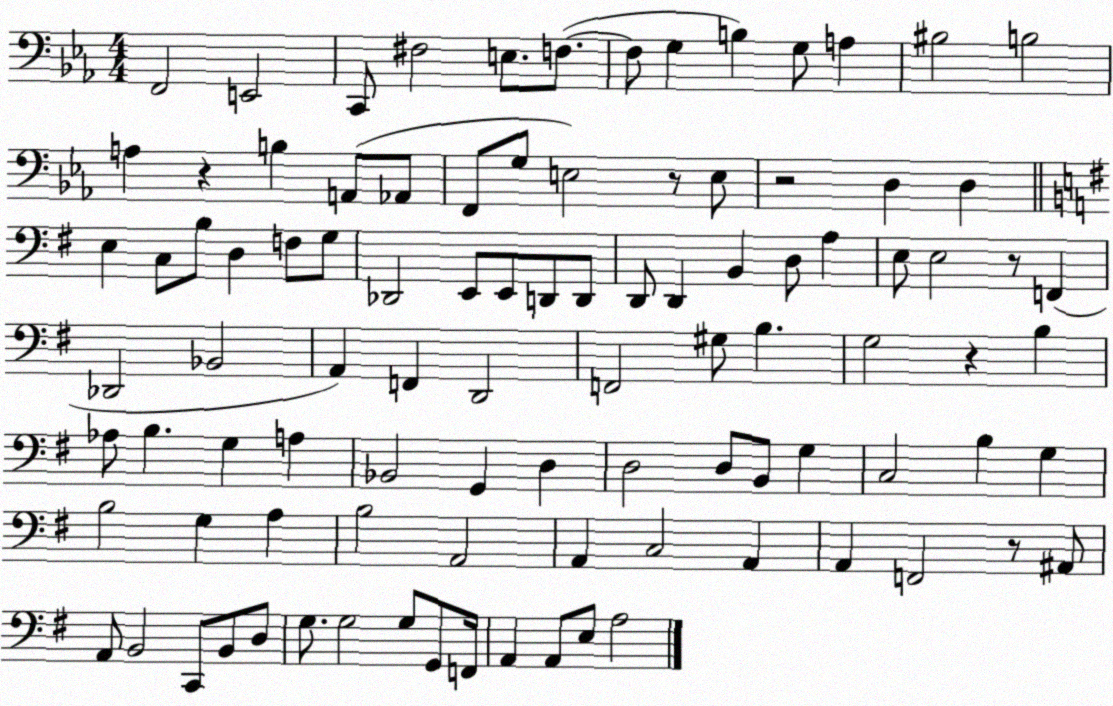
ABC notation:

X:1
T:
M:4/4
L:1/8
K:Eb clef=bass
F,,4 =E,,4 | C,, ^F,4 =E,3/2 (=F,3/2- | F, G,2 =B,2) G, =A,2 | ^B,4 =B,4 |
=A,2 z2 =B,2 (=A,, _A,, | F,, G, =E,4) z =E, | z4 D,2 D,2 ||
K:G clef=bass
E,2 C, B, D,2 =F, G, | _D,,4 E,, E,, =D,, =D,, | D,, D,,2 B,,2 D, A,2 | E, E,4 z (=F,,2 |
_D,,4 _B,,4 | A,,2) =F,,2 D,,4 | =F,,4 ^G, B,3 | G,4 z2 B,2 |
_A, B,3 G,2 =A,2 | _B,,4 G,,2 D,2 | D,4 D, B,, G,2 | C,4 B,2 G,2 |
B,4 G,2 A,2 | B,4 A,,4 | A,,2 C,4 A,,2 | A,,2 =F,,4 z ^A,, |
A,, B,,4 C,, B,, D, | G,3/2 G,4 G, G,, =F,,/2 | A,,2 A,, E, A,4 |]